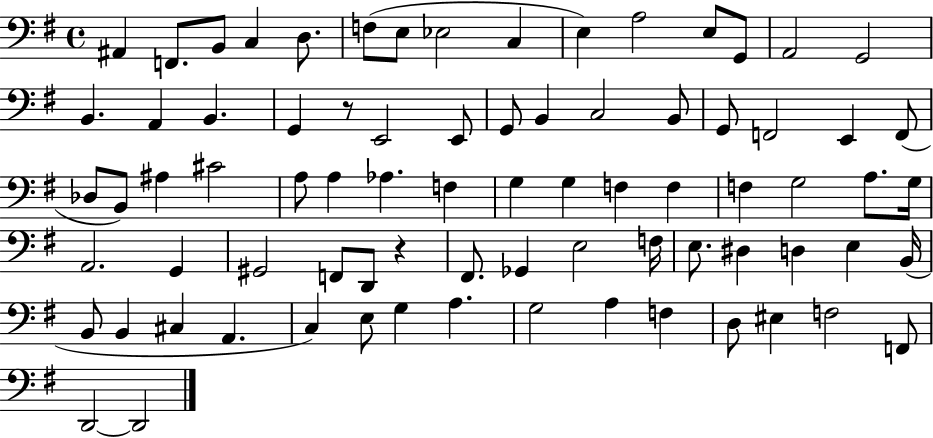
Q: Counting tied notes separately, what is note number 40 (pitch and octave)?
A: F3